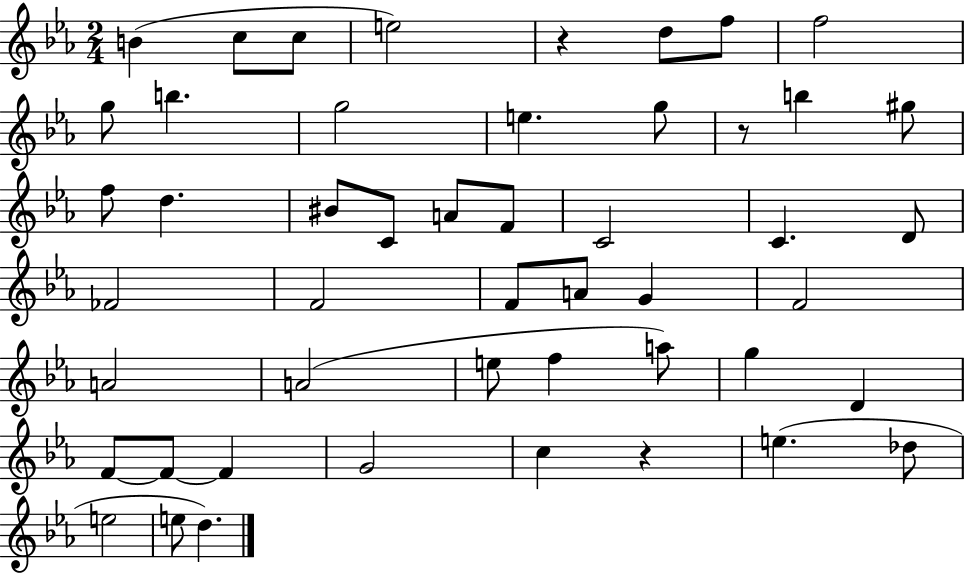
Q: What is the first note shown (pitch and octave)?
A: B4